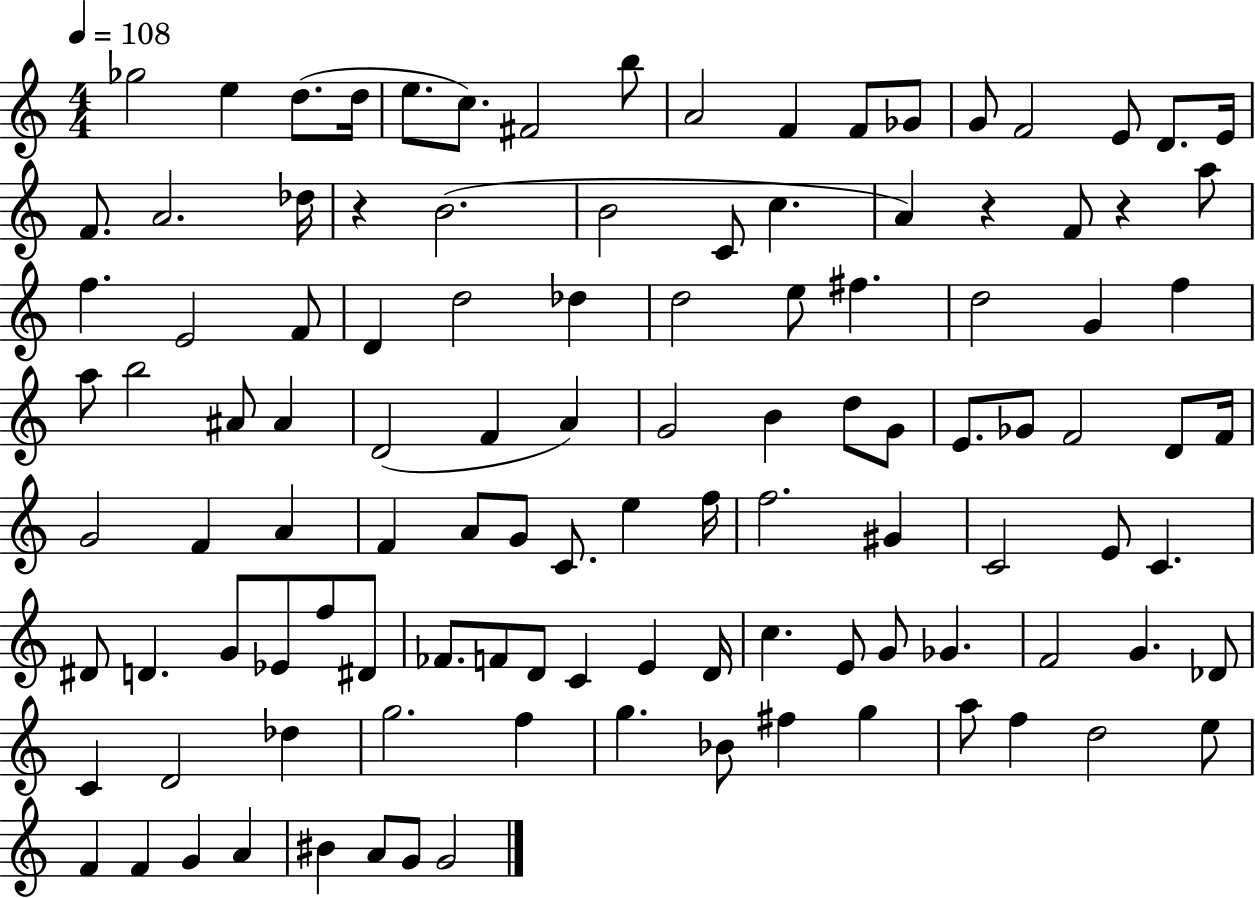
{
  \clef treble
  \numericTimeSignature
  \time 4/4
  \key c \major
  \tempo 4 = 108
  ges''2 e''4 d''8.( d''16 | e''8. c''8.) fis'2 b''8 | a'2 f'4 f'8 ges'8 | g'8 f'2 e'8 d'8. e'16 | \break f'8. a'2. des''16 | r4 b'2.( | b'2 c'8 c''4. | a'4) r4 f'8 r4 a''8 | \break f''4. e'2 f'8 | d'4 d''2 des''4 | d''2 e''8 fis''4. | d''2 g'4 f''4 | \break a''8 b''2 ais'8 ais'4 | d'2( f'4 a'4) | g'2 b'4 d''8 g'8 | e'8. ges'8 f'2 d'8 f'16 | \break g'2 f'4 a'4 | f'4 a'8 g'8 c'8. e''4 f''16 | f''2. gis'4 | c'2 e'8 c'4. | \break dis'8 d'4. g'8 ees'8 f''8 dis'8 | fes'8. f'8 d'8 c'4 e'4 d'16 | c''4. e'8 g'8 ges'4. | f'2 g'4. des'8 | \break c'4 d'2 des''4 | g''2. f''4 | g''4. bes'8 fis''4 g''4 | a''8 f''4 d''2 e''8 | \break f'4 f'4 g'4 a'4 | bis'4 a'8 g'8 g'2 | \bar "|."
}